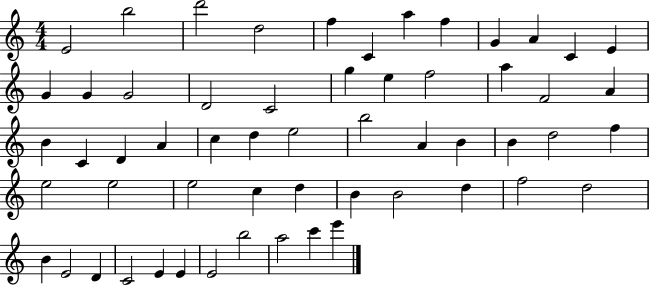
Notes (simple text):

E4/h B5/h D6/h D5/h F5/q C4/q A5/q F5/q G4/q A4/q C4/q E4/q G4/q G4/q G4/h D4/h C4/h G5/q E5/q F5/h A5/q F4/h A4/q B4/q C4/q D4/q A4/q C5/q D5/q E5/h B5/h A4/q B4/q B4/q D5/h F5/q E5/h E5/h E5/h C5/q D5/q B4/q B4/h D5/q F5/h D5/h B4/q E4/h D4/q C4/h E4/q E4/q E4/h B5/h A5/h C6/q E6/q